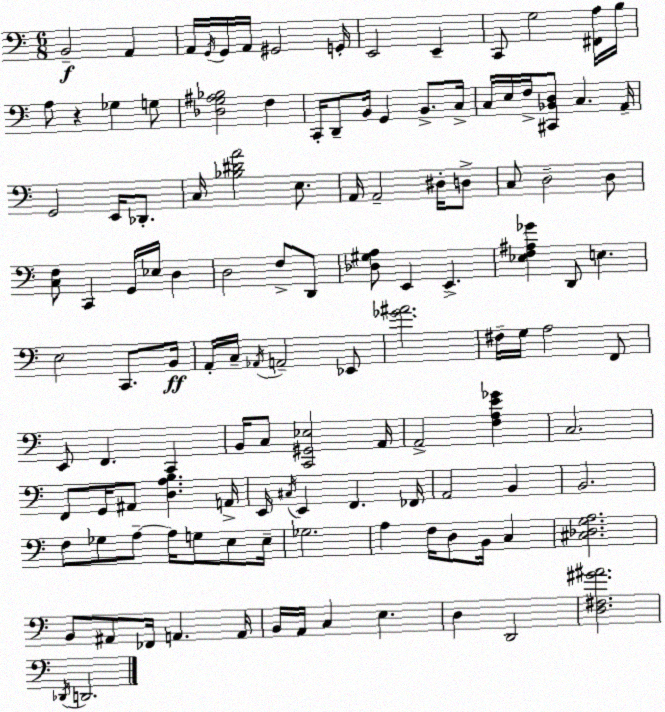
X:1
T:
M:6/8
L:1/8
K:C clef=bass
!f!!tenuto!B,,4 A,,2 | A,,/2 {/G,,/2} G,,/2 A,,/2 ^G,,4 .=G,,/2 | E,,4 !tenuto!E,,2 | C,, G,4 [^F,,A,]/2 B,/2 |
A, z2 _G,2 =G, | [_D,G,^A,_B,]4 F,2 | .C,,/2 !tenuto!D,, B,,/2 G,,2 !accent!B,,3/2 !accent!C,/2 | C,/2 E,/2 !accent!F,/2 [^C,,_B,,D,] =C,3 !tenuto!A,,/2 |
G,,4 E,,/2 ._D,,3/2 | C,/2 [_B,^DA]4 E,3/2 | A,,/2 !tenuto!A,,4 .^D,/2 !accent!=D, | C, !tenuto!D,4 D, |
[C,F,] C,,2 G,,/2 _E,/2 D,2 | D,4 !accent!F, D,, | [_D,^G,A,] E,,2 !accent!E,,3 | [_E,F,^A,_G]2 D,, =E,3 |
E,4 C,,3/2 !ff!B,,/2 | .A,,/2 !tenuto!C,/2 {/_A,,/2} !tenuto!=A,,4 _E,, | [_G^A]6 | !tenuto!^F,/2 G,/2 A,4 =F,, |
E,, F,,3 C,,2 | B,,/2 C, [C,,^G,,_E,]4 A,,/2 | !accent!A,,4 [F,A,E_G]2 | C,6 |
F,, G,,/2 ^A,, [D,=A,B,]3 !accent!=A,,/2 | E,,/2 {/^C,/2} E,,2 F,,3 _F,,/2 | A,,4 B,,2 | B,,6 |
F, _G, !tenuto!A,- A,/2 =G, E, !tenuto!E,/2 | _G,6 | A,2 F,/2 D, B,,/2 C,2 | [^C,_D,G,A,]6 |
B,, ^A,, _F,,/2 =A,,3 =A,,/2 | B,,/2 A,,/2 C,2 E,3 | D,2 D,,4 | [D,^F,^G^A]6 |
{/_D,,/2} =D,,6 |]